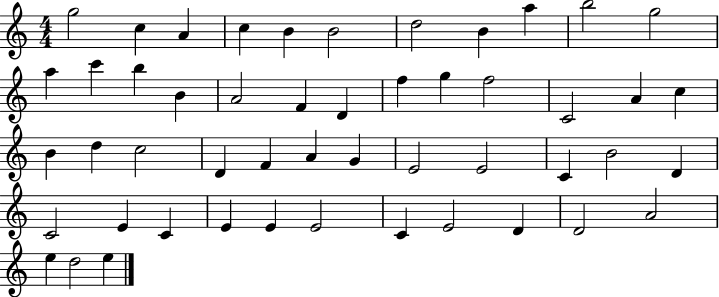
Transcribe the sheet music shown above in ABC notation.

X:1
T:
M:4/4
L:1/8
K:C
g4 c2 A2 | c2 B2 B4 | d4 B2 a2 | b4 g4 |
a2 c'2 b2 B2 | A4 F2 D2 | f2 g2 f4 | C4 A2 c2 |
B2 d2 c4 | D2 F2 A2 G2 | E4 E4 | C2 B4 D2 |
C4 E2 C2 | E2 E2 E4 | C2 E4 D2 | D4 A4 |
e2 d4 e2 |]